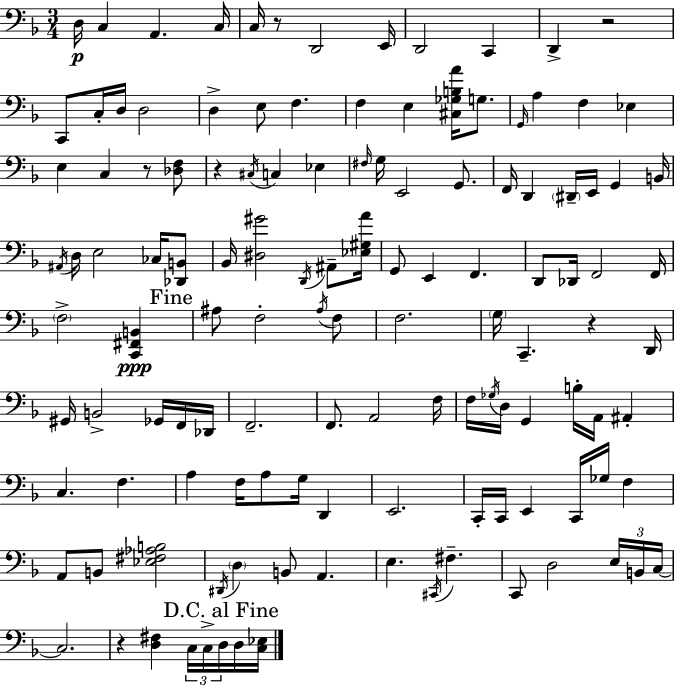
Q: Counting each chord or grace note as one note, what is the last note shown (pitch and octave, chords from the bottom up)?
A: [C3,Eb3]